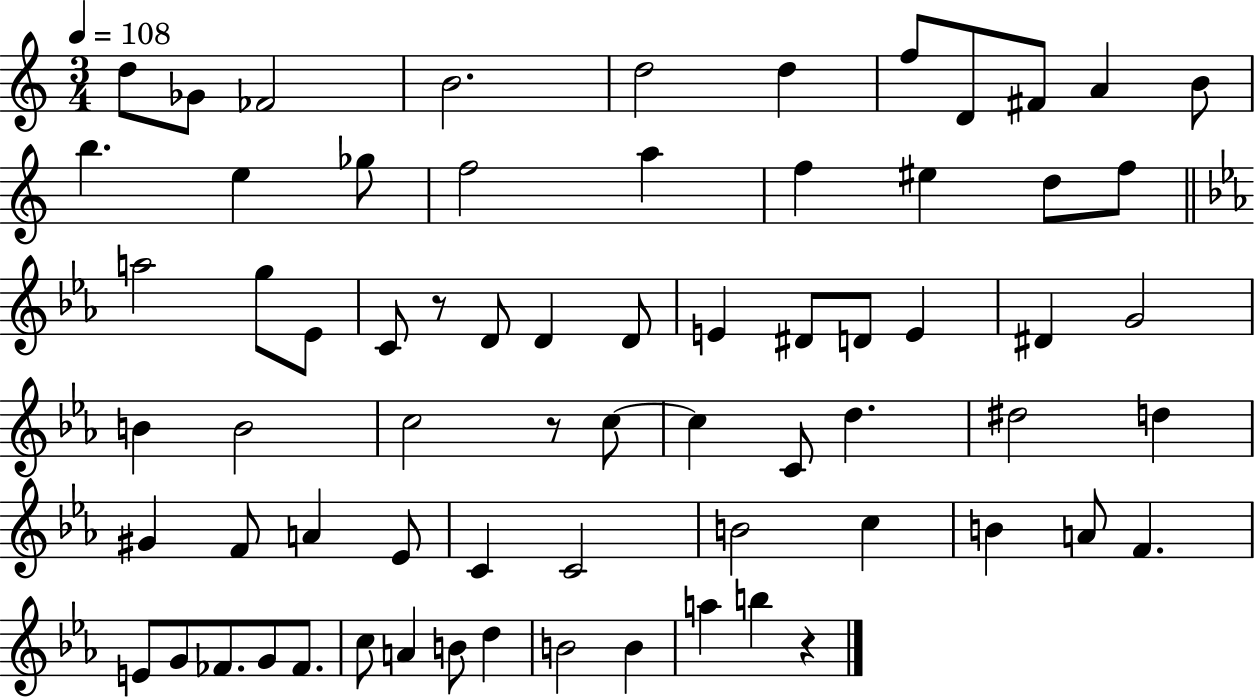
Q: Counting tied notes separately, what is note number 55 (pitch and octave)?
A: G4